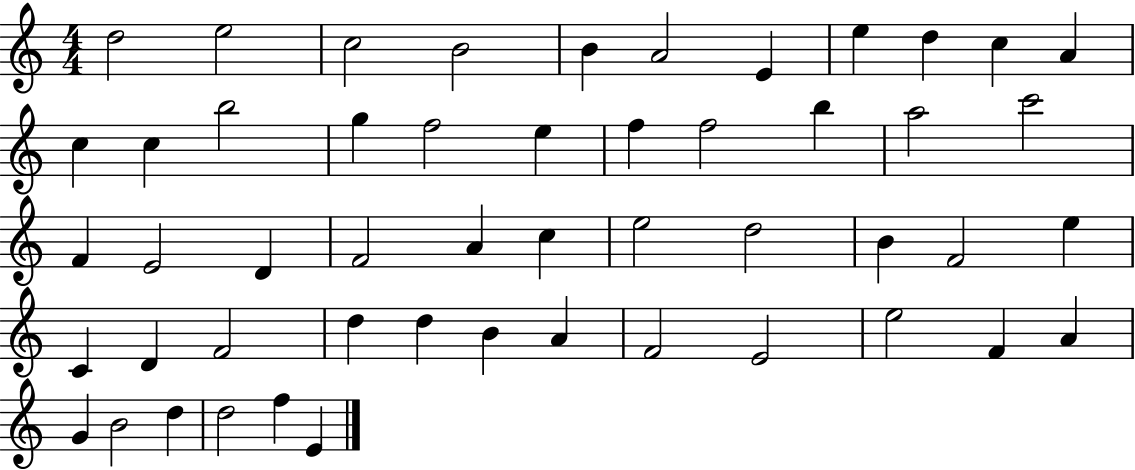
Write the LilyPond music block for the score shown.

{
  \clef treble
  \numericTimeSignature
  \time 4/4
  \key c \major
  d''2 e''2 | c''2 b'2 | b'4 a'2 e'4 | e''4 d''4 c''4 a'4 | \break c''4 c''4 b''2 | g''4 f''2 e''4 | f''4 f''2 b''4 | a''2 c'''2 | \break f'4 e'2 d'4 | f'2 a'4 c''4 | e''2 d''2 | b'4 f'2 e''4 | \break c'4 d'4 f'2 | d''4 d''4 b'4 a'4 | f'2 e'2 | e''2 f'4 a'4 | \break g'4 b'2 d''4 | d''2 f''4 e'4 | \bar "|."
}